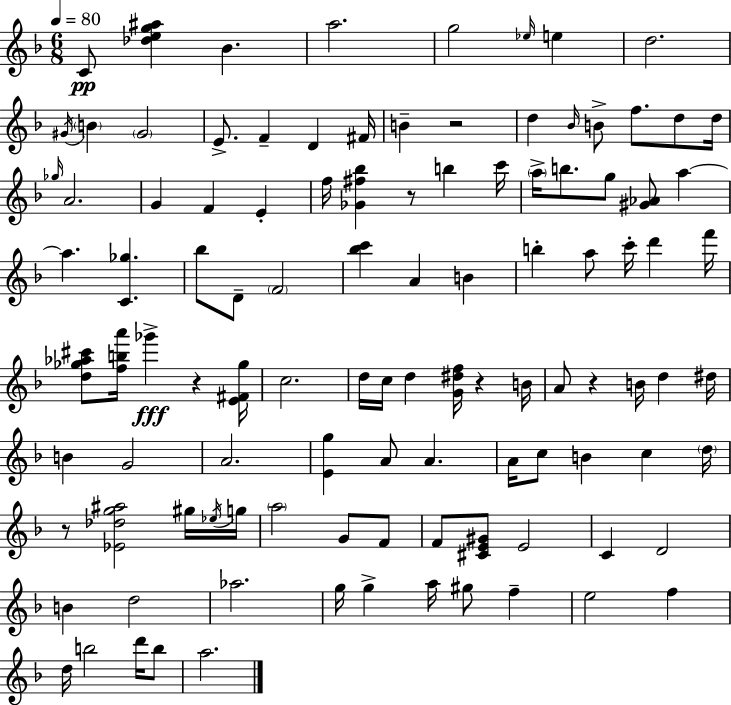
{
  \clef treble
  \numericTimeSignature
  \time 6/8
  \key d \minor
  \tempo 4 = 80
  c'8\pp <des'' e'' g'' ais''>4 bes'4. | a''2. | g''2 \grace { ees''16 } e''4 | d''2. | \break \acciaccatura { gis'16 } \parenthesize b'4 \parenthesize gis'2 | e'8.-> f'4-- d'4 fis'16 | b'4-- r2 | d''4 \grace { bes'16 } b'8-> f''8. d''8 d''16 | \break \grace { ges''16 } a'2. | g'4 f'4 e'4-. | f''16 <ges' fis'' bes''>4 r8 b''4 c'''16 | \parenthesize a''16-> b''8. g''8 <gis' aes'>8 a''4~ | \break a''4. <c' ges''>4. | bes''8 d'8-- \parenthesize f'2 | <bes'' c'''>4 a'4 b'4 | b''4-. a''8 c'''16-. d'''4 f'''16 | \break <d'' ges'' aes'' cis'''>8 <f'' b'' a'''>16 ges'''4->\fff r4 <e' fis' ges''>16 | c''2. | d''16 c''16 d''4 <g' dis'' f''>16 r4 b'16 | a'8 r4 b'16 d''4 dis''16 | \break b'4 g'2 | a'2. | <e' g''>4 a'8 a'4. | a'16 c''8 b'4 c''4 \parenthesize d''16 | \break r8 <ees' des'' g'' ais''>2 gis''16 \acciaccatura { ees''16 } g''16 | \parenthesize a''2 g'8 f'8 | f'8 <cis' e' gis'>8 e'2 | c'4 d'2 | \break b'4 d''2 | aes''2. | g''16 g''4-> a''16 gis''8 f''4-- | e''2 f''4 | \break d''16 b''2 d'''16 b''8 | a''2. | \bar "|."
}